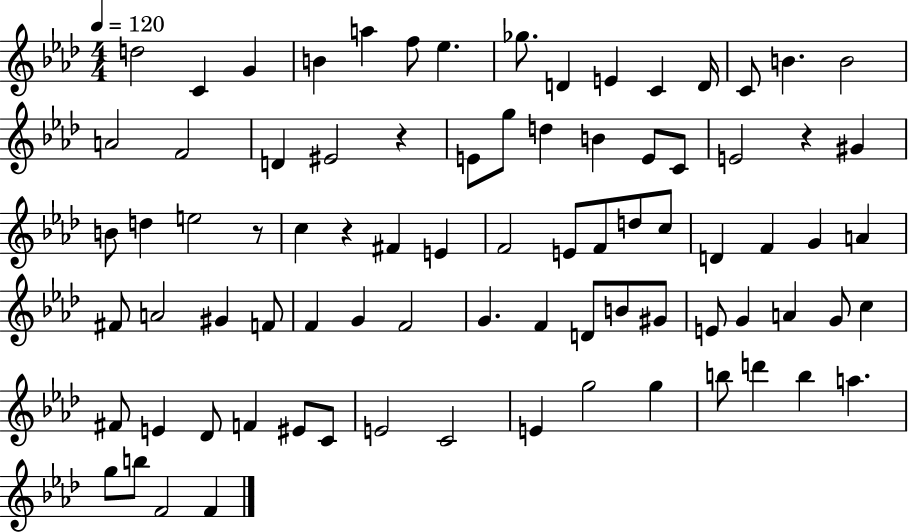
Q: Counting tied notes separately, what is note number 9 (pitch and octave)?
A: D4